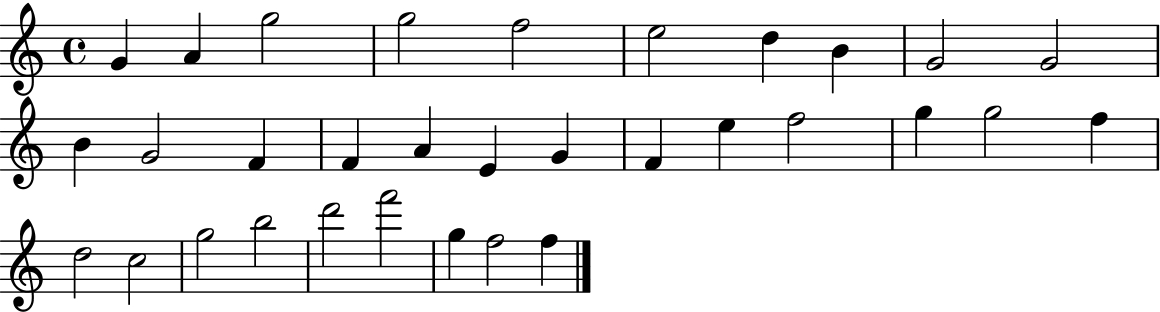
X:1
T:
M:C
L:1/8
K:C
G2 A2 g4 | g4 f4 | e4 d2 B2 | G4 G4 |
B2 G4 F2 | F2 A2 E2 G2 | F2 e2 f4 | g2 g4 f2 |
d4 c4 | g4 b4 | d'4 f'4 | g2 f4 f2 |]